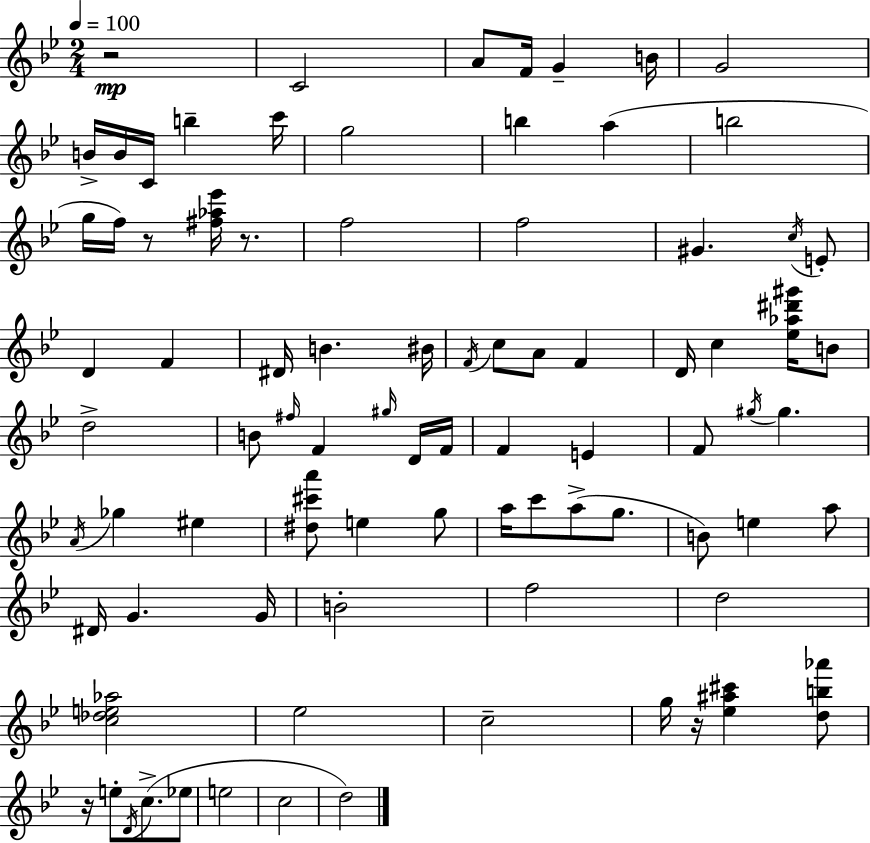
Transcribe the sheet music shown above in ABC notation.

X:1
T:
M:2/4
L:1/8
Q:1/4=100
K:Gm
!mp!z4 | C4 | A F/2 !tenuto!G2 =B/2 | G4 |
!accent!=B/2 =B/2 C/2 !tenuto!=b2 c'/2 | g4 | =b2 (a2 | =b4 |
g/2 f/2) z [^f_ae']/2 z3/2 | f4 | f4 | ^G3 {/c/2} .=E |
D2 F2 | ^D/2 =B3 ^B/2 | {/F/2} c A F2 | D/2 c2 [e_a^d'^g']/2 =B |
!accent!d4 | =B {^f/2} =F2 {^g/2} D/2 =F/2 | F2 =E2 | F {/^g/2} ^g3 |
{/A/2} _g2 ^e2 | [^d^c'a'] =e2 g | a/2 c' (!accent!a g3/2 | =B) =e2 a |
^D/2 G3 G/2 | .=B4 | f4 | d4 |
[c_d=e_a]4 | e4 | !tenuto!c4 | g/2 z/2 [e^a^c']2 [d=b_a'] |
z/2 .=e {/D/2} (!accent!c3/2 _e | =e4 | c4 | d4) |]